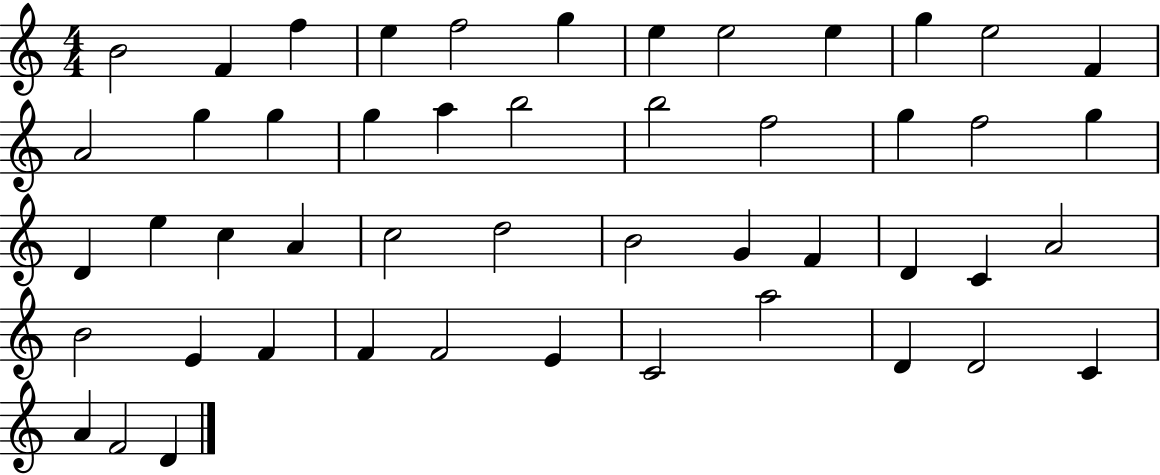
{
  \clef treble
  \numericTimeSignature
  \time 4/4
  \key c \major
  b'2 f'4 f''4 | e''4 f''2 g''4 | e''4 e''2 e''4 | g''4 e''2 f'4 | \break a'2 g''4 g''4 | g''4 a''4 b''2 | b''2 f''2 | g''4 f''2 g''4 | \break d'4 e''4 c''4 a'4 | c''2 d''2 | b'2 g'4 f'4 | d'4 c'4 a'2 | \break b'2 e'4 f'4 | f'4 f'2 e'4 | c'2 a''2 | d'4 d'2 c'4 | \break a'4 f'2 d'4 | \bar "|."
}